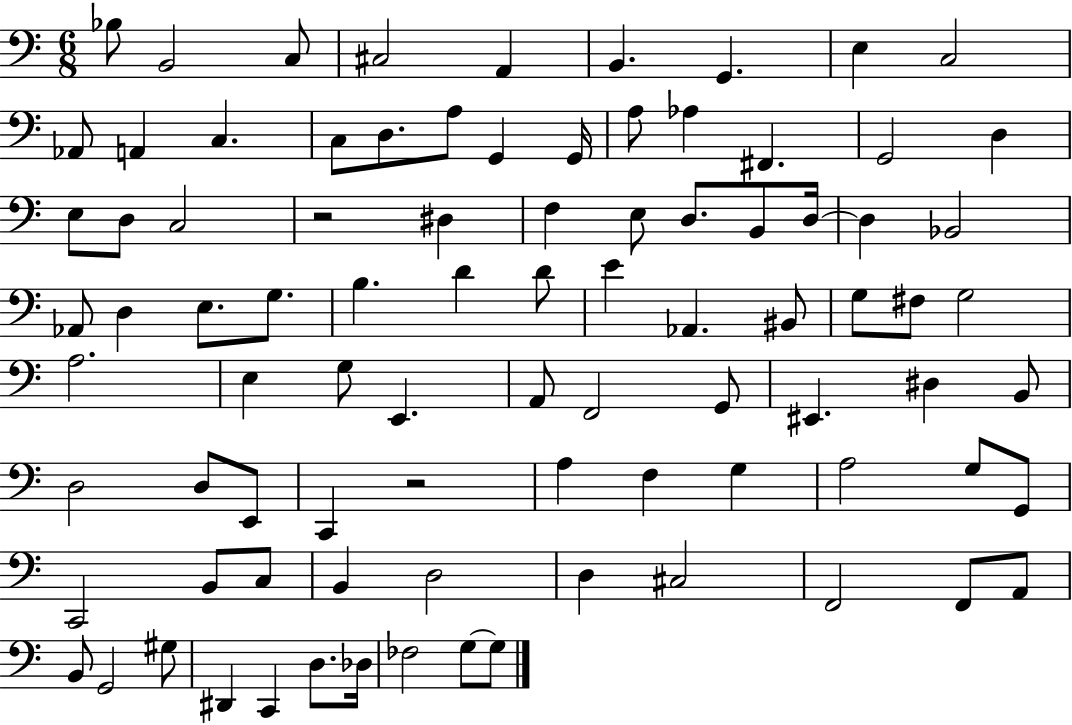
X:1
T:
M:6/8
L:1/8
K:C clef=bass
_B, =B,,4 C, | ^C,4 A,,2 | B,,3 G,,3 | E,2 C,4 |
_A,, =A,,2 C,3 | C, D,3/2 A, G,,2 G,,/2 | A, _A,2 ^F,,3 | G,,4 D,2 |
E, D, C,4 | z4 ^D,2 | F,2 E, D,3/2 B,, D,/2- | D,2 _B,,4 |
_A,, D,2 E,3/2 G,3/2 | B,3 D2 D | E2 _A,,3 ^B,, | G, ^F, G,4 |
A,6 | E,2 G, E,,3 | A,, F,,4 G,, | ^E,,3 ^D,2 B,, |
D,4 D, E,, | C,,2 z4 | A,2 F,2 G,2 | A,4 G, G,, |
C,,4 B,, C, | B,,2 D,4 | D,2 ^C,4 | F,,4 F,, A,, |
B,, G,,4 ^G, | ^D,,2 C,,2 =D,3/2 _D,/2 | _F,4 G,- G, |]